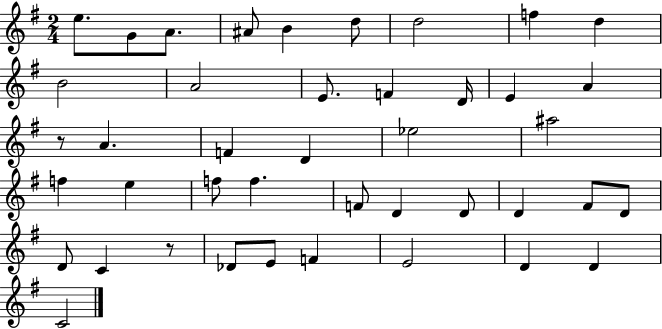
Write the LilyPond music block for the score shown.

{
  \clef treble
  \numericTimeSignature
  \time 2/4
  \key g \major
  e''8. g'8 a'8. | ais'8 b'4 d''8 | d''2 | f''4 d''4 | \break b'2 | a'2 | e'8. f'4 d'16 | e'4 a'4 | \break r8 a'4. | f'4 d'4 | ees''2 | ais''2 | \break f''4 e''4 | f''8 f''4. | f'8 d'4 d'8 | d'4 fis'8 d'8 | \break d'8 c'4 r8 | des'8 e'8 f'4 | e'2 | d'4 d'4 | \break c'2 | \bar "|."
}